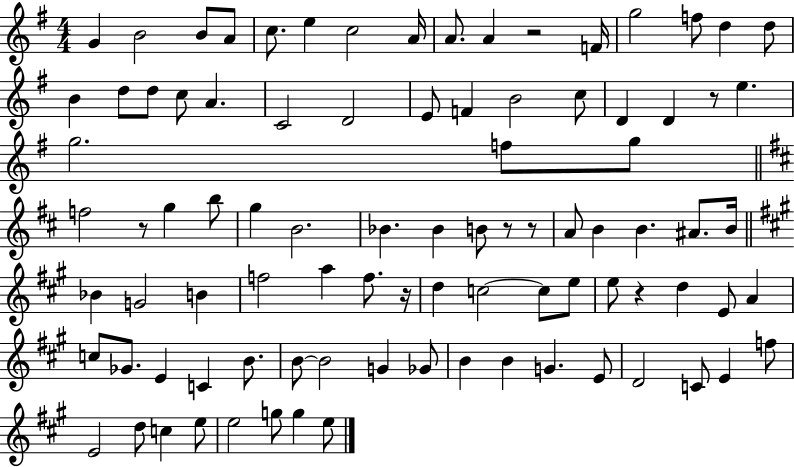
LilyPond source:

{
  \clef treble
  \numericTimeSignature
  \time 4/4
  \key g \major
  g'4 b'2 b'8 a'8 | c''8. e''4 c''2 a'16 | a'8. a'4 r2 f'16 | g''2 f''8 d''4 d''8 | \break b'4 d''8 d''8 c''8 a'4. | c'2 d'2 | e'8 f'4 b'2 c''8 | d'4 d'4 r8 e''4. | \break g''2. f''8 g''8 | \bar "||" \break \key d \major f''2 r8 g''4 b''8 | g''4 b'2. | bes'4. bes'4 b'8 r8 r8 | a'8 b'4 b'4. ais'8. b'16 | \break \bar "||" \break \key a \major bes'4 g'2 b'4 | f''2 a''4 f''8. r16 | d''4 c''2~ c''8 e''8 | e''8 r4 d''4 e'8 a'4 | \break c''8 ges'8. e'4 c'4 b'8. | b'8~ b'2 g'4 ges'8 | b'4 b'4 g'4. e'8 | d'2 c'8 e'4 f''8 | \break e'2 d''8 c''4 e''8 | e''2 g''8 g''4 e''8 | \bar "|."
}